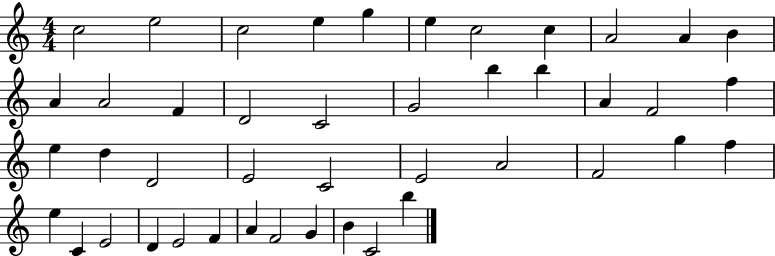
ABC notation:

X:1
T:
M:4/4
L:1/8
K:C
c4 e4 | c4 e2 g2 | e2 c4 c2 | A4 A2 B2 |
A2 A4 F2 | D4 C4 | G4 b2 b2 | A2 F4 f2 |
e2 d2 D4 | E4 C4 | E4 A4 | F4 g2 f2 |
e2 C2 E4 | D2 E4 F2 | A2 F4 G2 | B2 C4 b2 |]